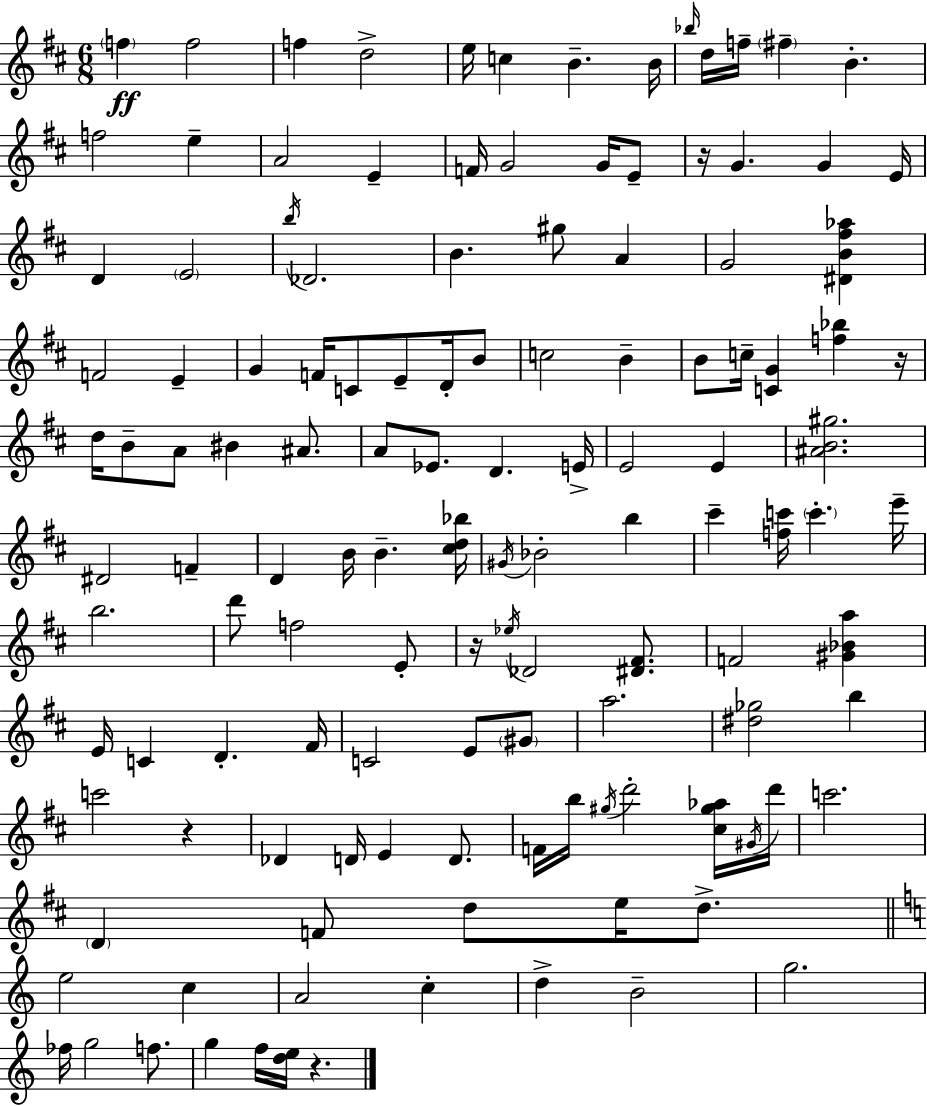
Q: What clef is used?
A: treble